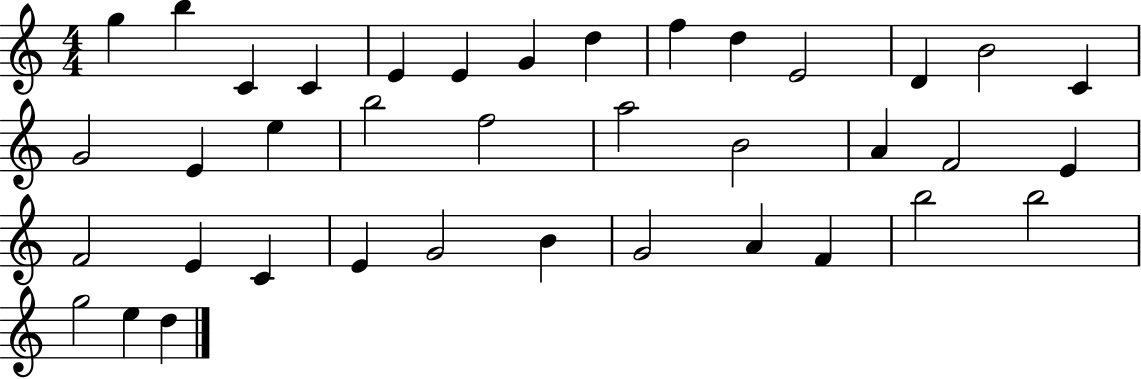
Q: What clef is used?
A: treble